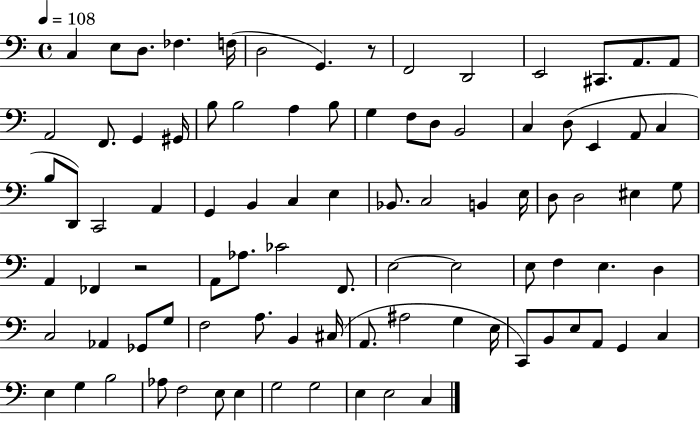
{
  \clef bass
  \time 4/4
  \defaultTimeSignature
  \key c \major
  \tempo 4 = 108
  c4 e8 d8. fes4. f16( | d2 g,4.) r8 | f,2 d,2 | e,2 cis,8. a,8. a,8 | \break a,2 f,8. g,4 gis,16 | b8 b2 a4 b8 | g4 f8 d8 b,2 | c4 d8( e,4 a,8 c4 | \break b8 d,8) c,2 a,4 | g,4 b,4 c4 e4 | bes,8. c2 b,4 e16 | d8 d2 eis4 g8 | \break a,4 fes,4 r2 | a,8 aes8. ces'2 f,8. | e2~ e2 | e8 f4 e4. d4 | \break c2 aes,4 ges,8 g8 | f2 a8. b,4 cis16( | a,8. ais2 g4 e16 | c,8) b,8 e8 a,8 g,4 c4 | \break e4 g4 b2 | aes8 f2 e8 e4 | g2 g2 | e4 e2 c4 | \break \bar "|."
}